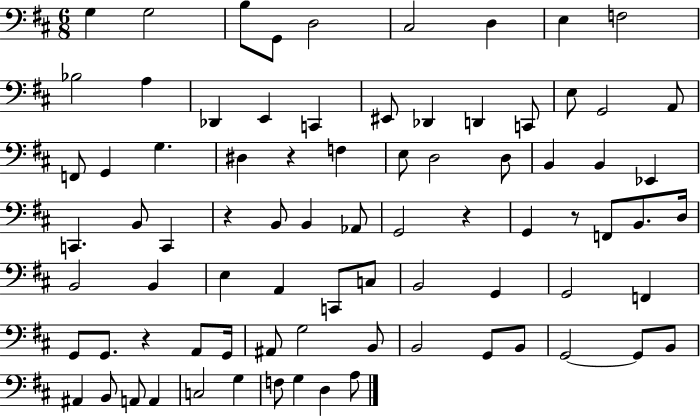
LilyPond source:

{
  \clef bass
  \numericTimeSignature
  \time 6/8
  \key d \major
  g4 g2 | b8 g,8 d2 | cis2 d4 | e4 f2 | \break bes2 a4 | des,4 e,4 c,4 | eis,8 des,4 d,4 c,8 | e8 g,2 a,8 | \break f,8 g,4 g4. | dis4 r4 f4 | e8 d2 d8 | b,4 b,4 ees,4 | \break c,4. b,8 c,4 | r4 b,8 b,4 aes,8 | g,2 r4 | g,4 r8 f,8 b,8. d16 | \break b,2 b,4 | e4 a,4 c,8 c8 | b,2 g,4 | g,2 f,4 | \break g,8 g,8. r4 a,8 g,16 | ais,8 g2 b,8 | b,2 g,8 b,8 | g,2~ g,8 b,8 | \break ais,4 b,8 a,8 a,4 | c2 g4 | f8 g4 d4 a8 | \bar "|."
}